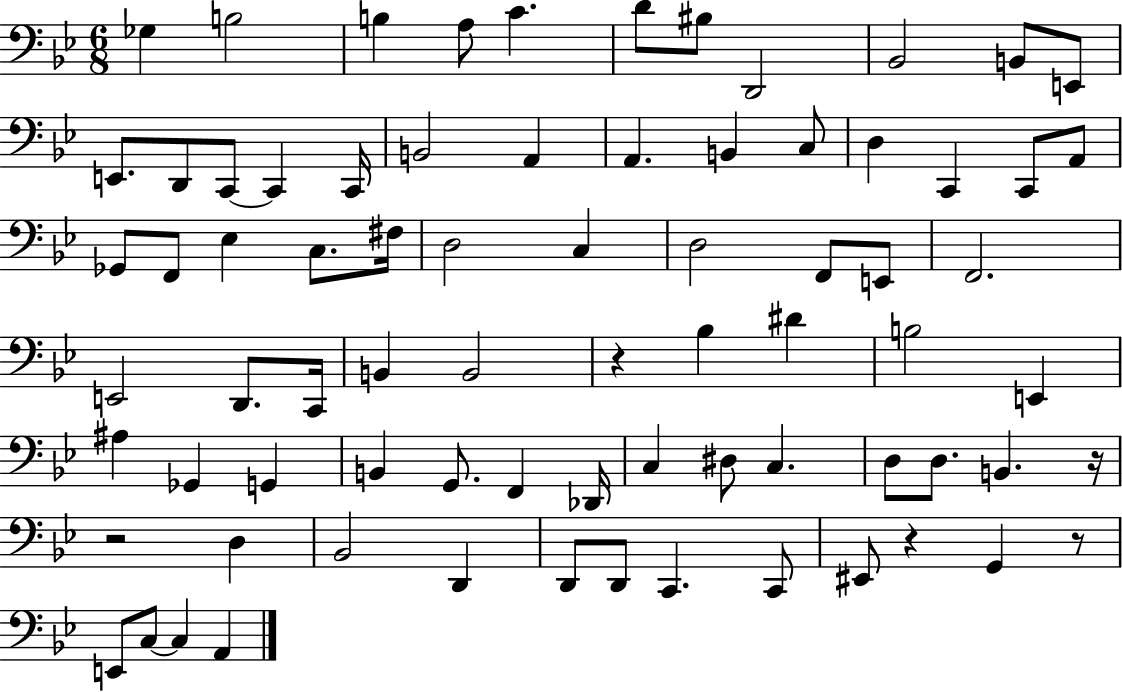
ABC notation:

X:1
T:
M:6/8
L:1/8
K:Bb clef=bass
_G,2 =B,4 | =B,2 A, C3 | D ^B, D,,4 | B,,4 =B,, =E,, |
=E,,3/2 D,, C,,- C,,2 C,,/2 | =B,,4 A,,2 | A,,3 =B,,2 C, | D,2 C,,2 C,, A,, |
_G,, F,, E,2 C,3/2 ^F,/2 | D,4 C,2 | D,4 F,, =E,, | F,,6 |
=E,,4 D,,3/2 C,,/2 | =B,,2 =B,,4 | z2 B,2 ^D2 | =B,4 =E,,2 |
^A,2 _G,,2 =G,,2 | =B,,2 G,,3/2 F,,2 _D,,/2 | C,2 ^D, C,3 | D, D,3/2 =B,,3 z/2 |
z4 D,2 | B,,4 D,,2 | D,, D,, C,,3 C,, | ^E,, z2 G,,2 z |
=E,, C,- C,2 A,,2 |]